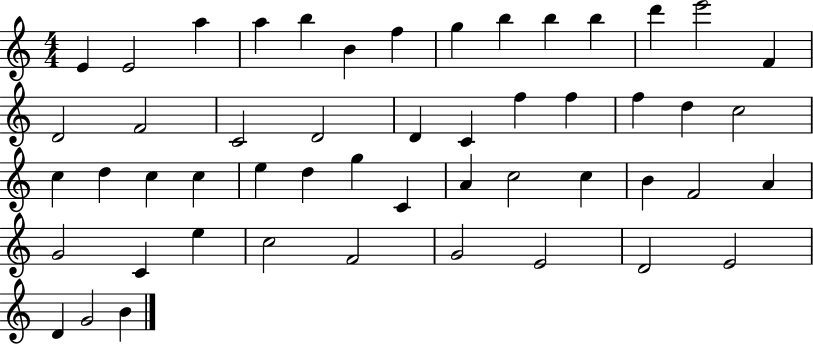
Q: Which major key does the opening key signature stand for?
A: C major